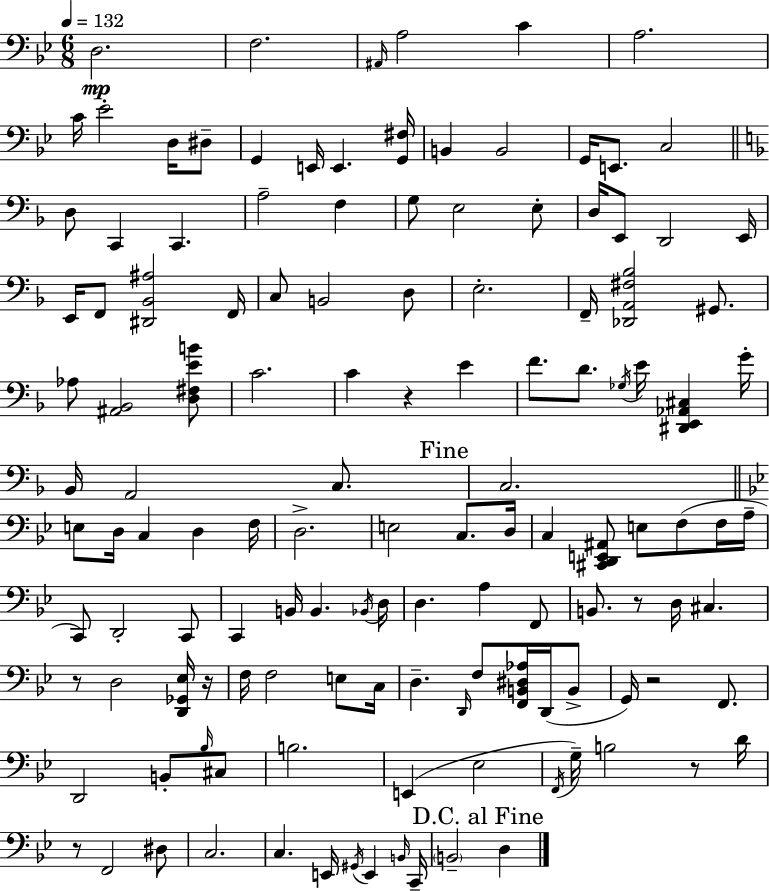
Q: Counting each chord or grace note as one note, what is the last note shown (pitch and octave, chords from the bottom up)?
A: D3